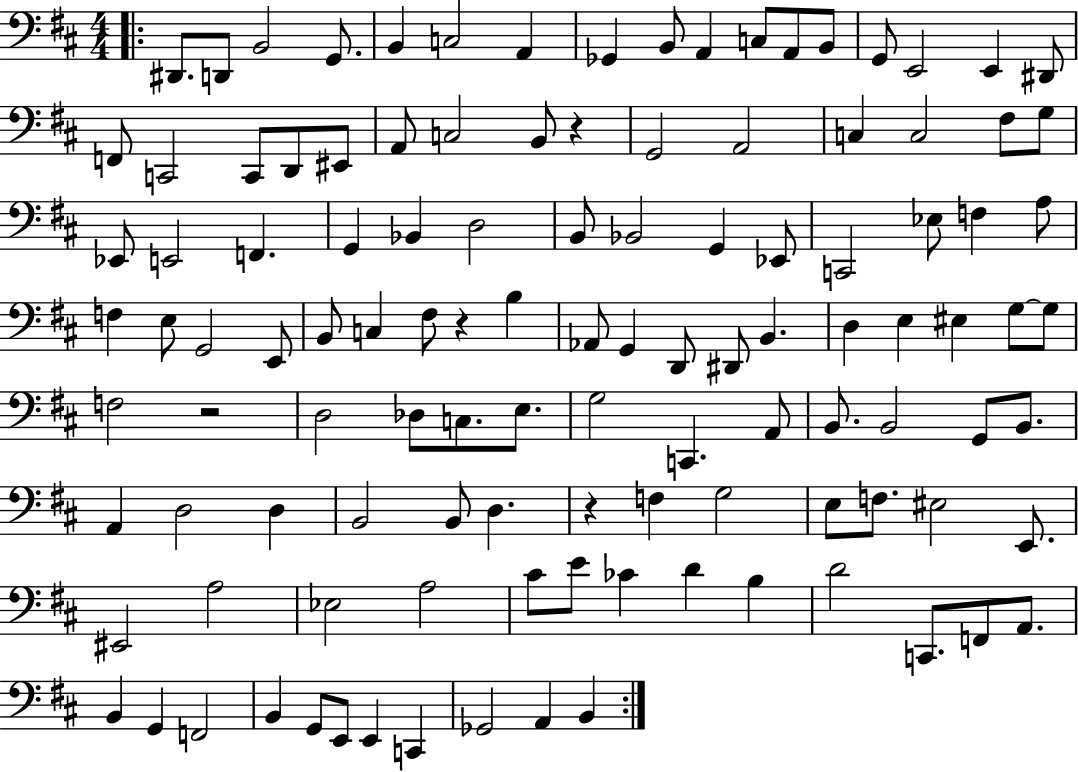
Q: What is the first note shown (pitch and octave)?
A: D#2